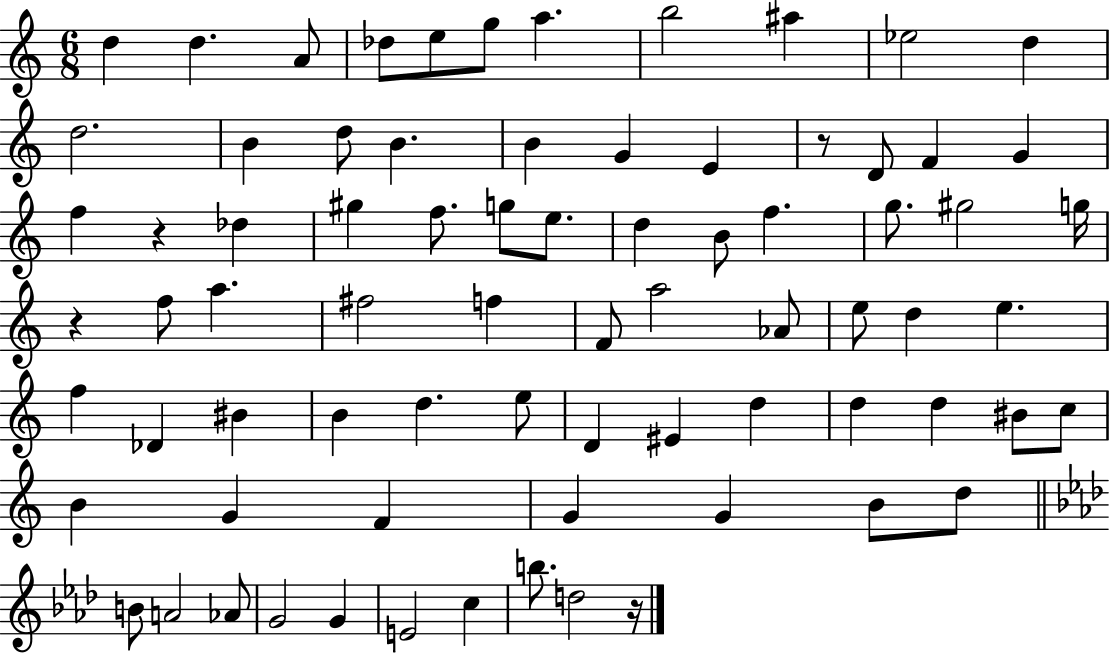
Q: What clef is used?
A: treble